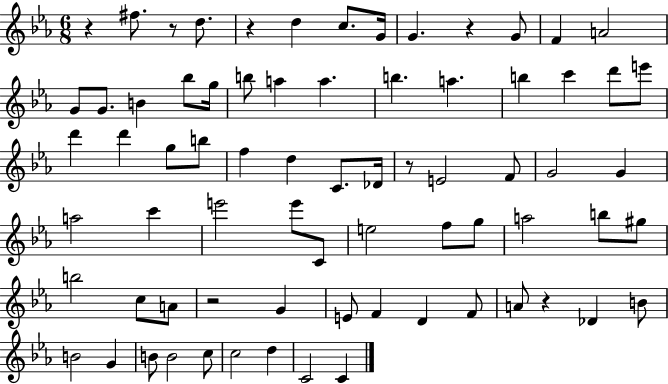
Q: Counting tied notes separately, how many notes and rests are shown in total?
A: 73